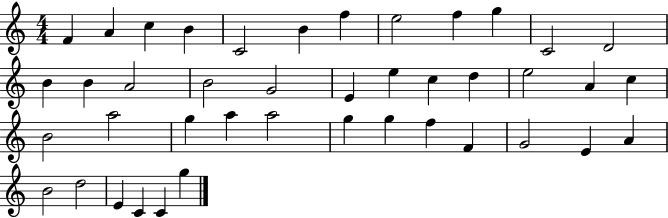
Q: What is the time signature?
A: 4/4